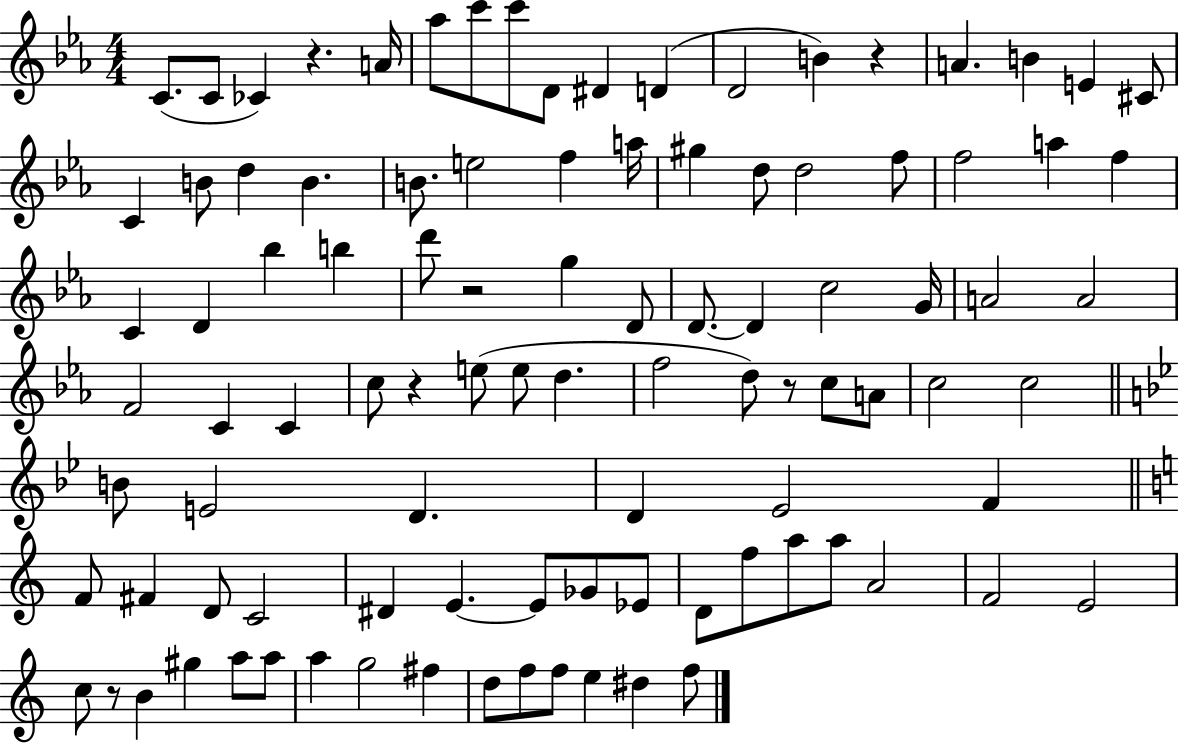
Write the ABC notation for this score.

X:1
T:
M:4/4
L:1/8
K:Eb
(C3/2 C _C2) z3 =A/2 | a c' c' D ^D2 (=D2 | D4 =B2) z2 | =A3 =B2 =E2 ^C |
C2 =B d2 =B3 | =B3/2 =e4 f2 =a/2 | ^g2 d d4 f | f4 =a2 f2 |
C2 D2 b2 =b2 | d' z4 g2 D | D3/2- D2 c4 G/2 | =A4 =A4 |
F4 C2 C2 | c z2 (=e =e d3 | f4 d) z c =A | c4 c4 ||
K:Bb
=B =E4 D3 | D2 E4 F2 ||
K:C
F ^F2 D C4 | ^D2 E3- E _G _E | D f a a A4 | F4 E4 |
c z B2 ^g2 a a | a2 g4 ^f2 | d f f e2 ^d2 f |]